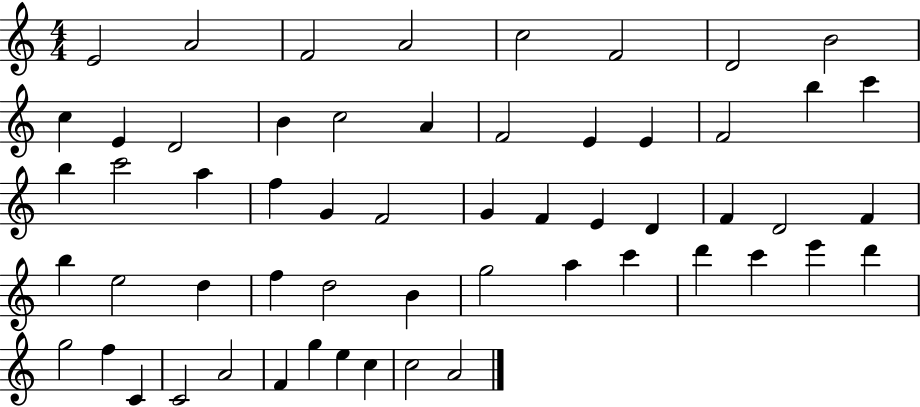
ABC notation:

X:1
T:
M:4/4
L:1/8
K:C
E4 A4 | F4 A4 | c4 F4 | D4 B4 |
c2 E2 D4 | B2 c4 A2 | F4 E2 E2 | F4 b2 c'2 |
b2 c'4 a2 | f2 G2 F4 | G2 F2 E2 D2 | F2 D4 F2 |
b2 e4 d2 | f2 d4 B2 | g4 a2 c'2 | d'2 c'2 e'2 d'2 |
g4 f2 C2 | C4 A4 | F2 g2 e2 c2 | c4 A4 |]